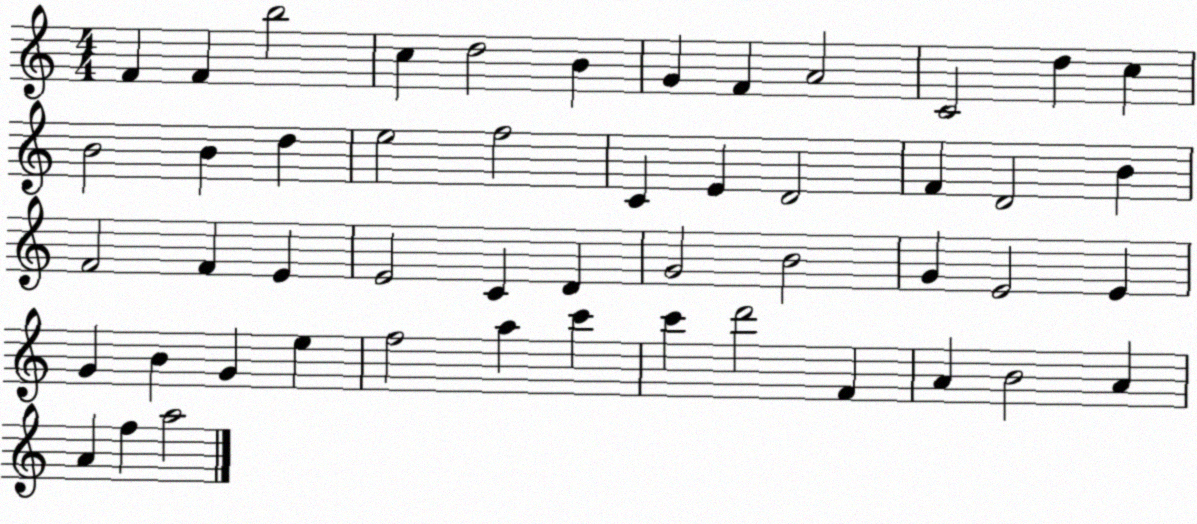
X:1
T:
M:4/4
L:1/8
K:C
F2 F2 b4 | c2 d4 B2 | G2 F2 A4 | C4 d2 c2 |
B4 B2 d2 | e4 f4 | C2 E2 D4 | F2 D4 B2 |
F4 F2 E2 | E4 C2 D2 | G4 B4 | G2 E4 E2 |
G2 B2 G2 e2 | f4 a2 c'2 | c'2 d'4 F2 | A2 B4 A2 |
A2 f2 a4 |]